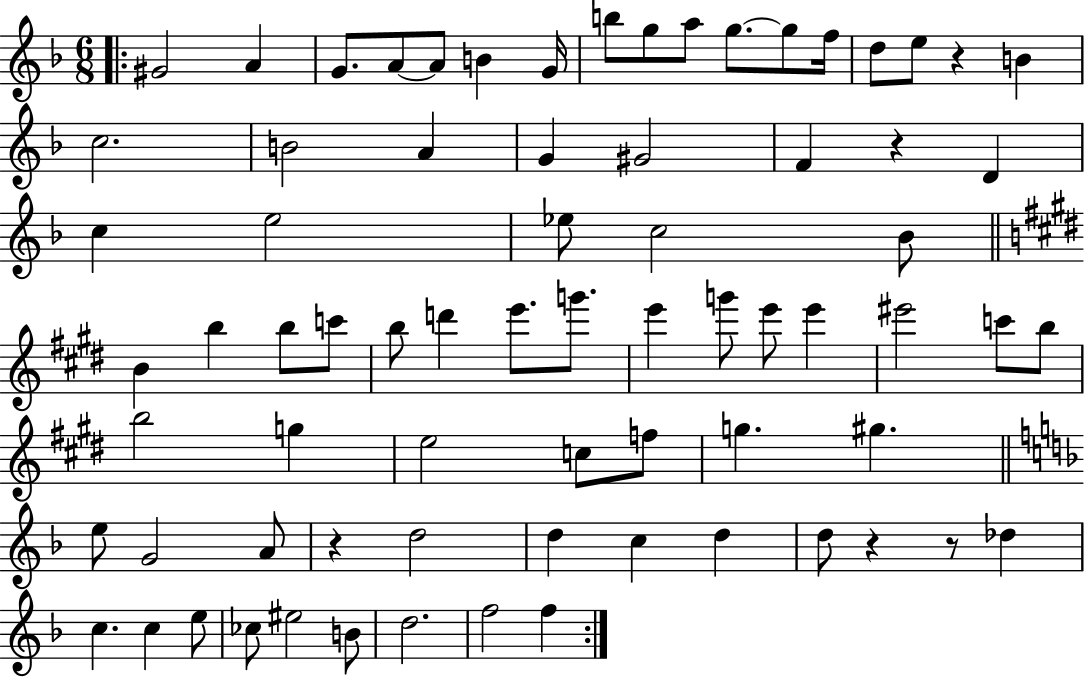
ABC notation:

X:1
T:
M:6/8
L:1/8
K:F
|: ^G4 A2 | G3/2 A- A =B2 G/2 | =b g a g3/2- g f/2 | d e z2 =B2 |
c6 | =B4 A2 | G2 ^G4 | F2 z2 D2 |
c2 e4 | _e c4 B ||
K:E
B2 b2 b =c' | b =d'2 e'3/2 =g'3/2 | e'2 =g' e' e'2 | ^e'4 =c' b |
b4 =g2 | e4 =c =f | =g3 ^g3 ||
K:F
e G4 A | z2 d4 | d2 c2 d2 | d z2 z _d2 |
c3 c2 e | _c ^e4 =B | d6 | f4 f2 :|